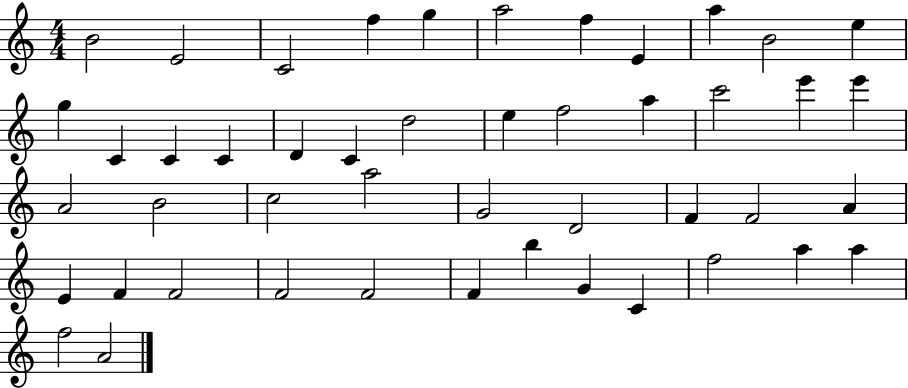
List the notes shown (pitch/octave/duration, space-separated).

B4/h E4/h C4/h F5/q G5/q A5/h F5/q E4/q A5/q B4/h E5/q G5/q C4/q C4/q C4/q D4/q C4/q D5/h E5/q F5/h A5/q C6/h E6/q E6/q A4/h B4/h C5/h A5/h G4/h D4/h F4/q F4/h A4/q E4/q F4/q F4/h F4/h F4/h F4/q B5/q G4/q C4/q F5/h A5/q A5/q F5/h A4/h